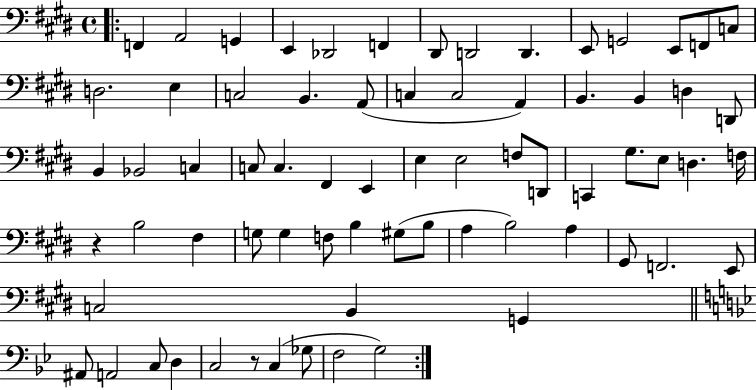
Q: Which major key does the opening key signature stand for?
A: E major